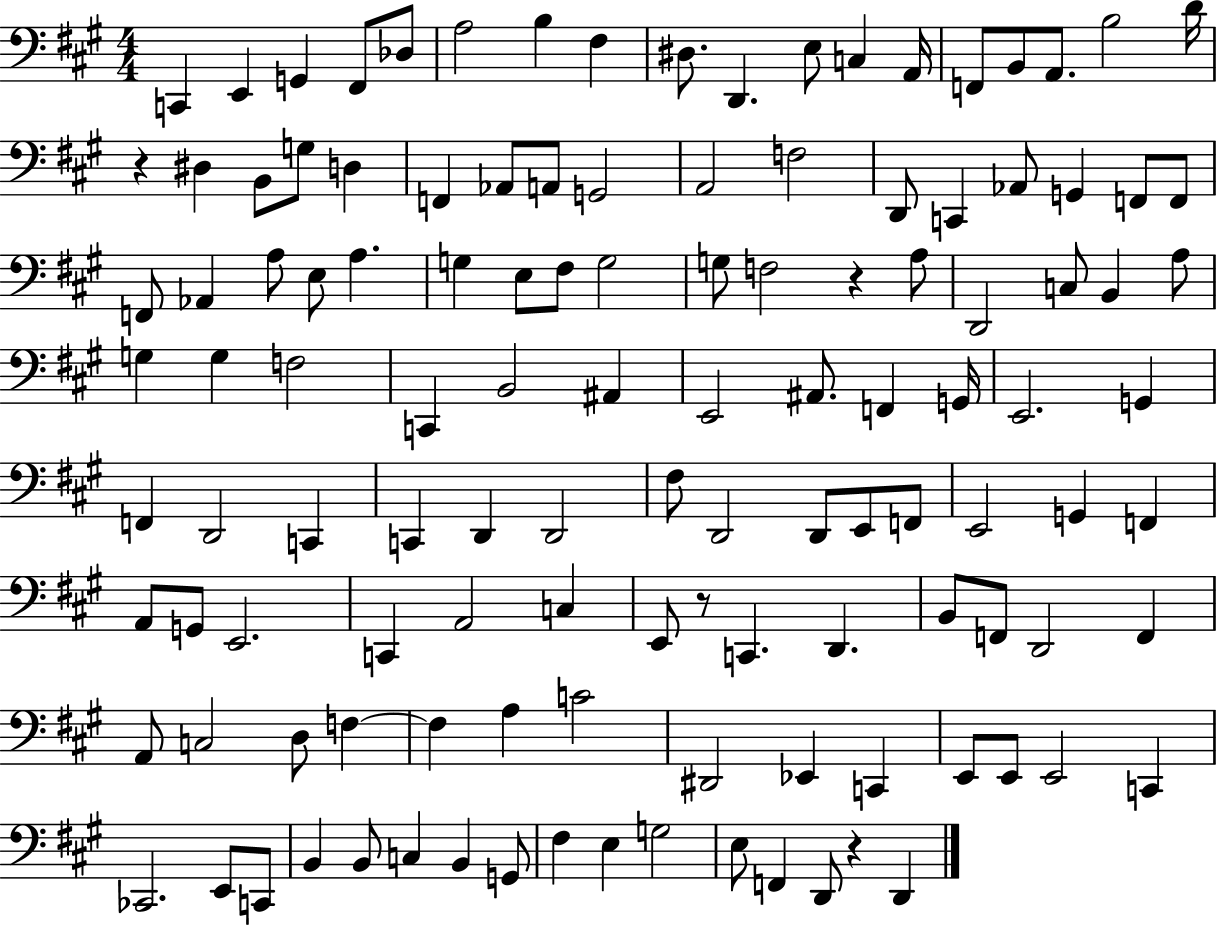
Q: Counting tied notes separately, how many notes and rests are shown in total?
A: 122